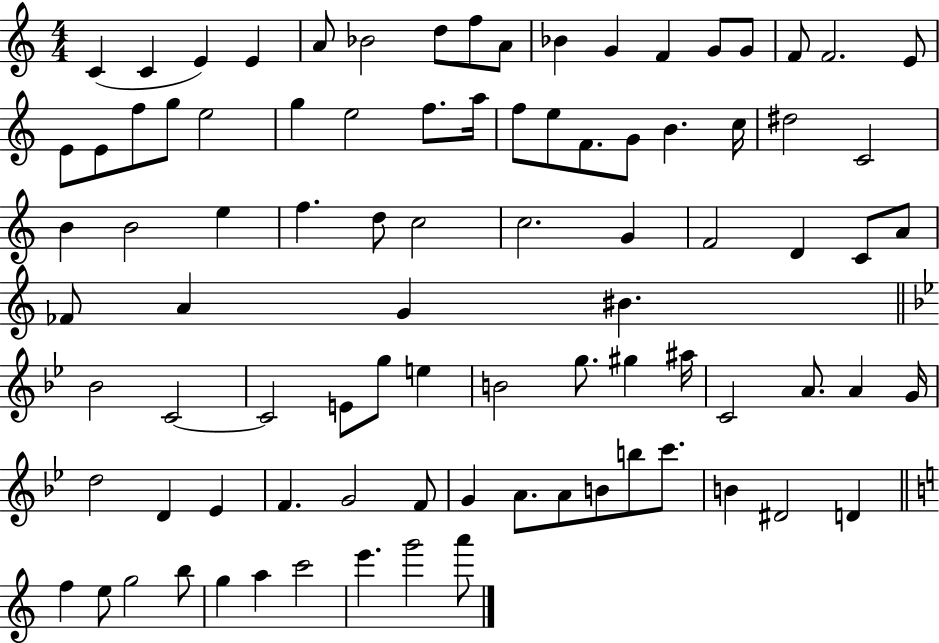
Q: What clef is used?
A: treble